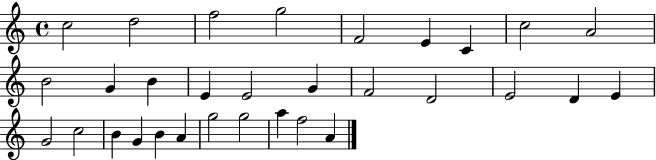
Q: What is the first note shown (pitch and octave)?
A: C5